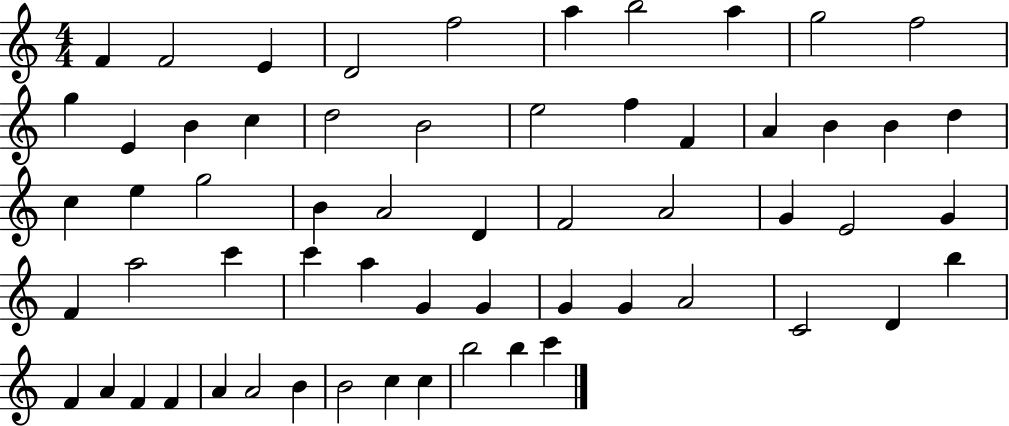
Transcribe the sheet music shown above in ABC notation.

X:1
T:
M:4/4
L:1/8
K:C
F2 F4 E2 | D4 f4 | a2 b4 a2 | g4 f4 |
g2 E2 B2 c2 | d4 B4 | e4 f2 F2 | A2 B2 B2 d2 |
c2 e2 g4 | B2 A4 D2 | F4 A4 | G2 E4 G2 |
F2 a4 c'2 | c'2 a2 G2 G2 | G2 G2 A4 | C4 D2 b2 |
F2 A2 F2 F2 | A2 A4 B2 | B4 c2 c2 | b4 b2 c'2 |]